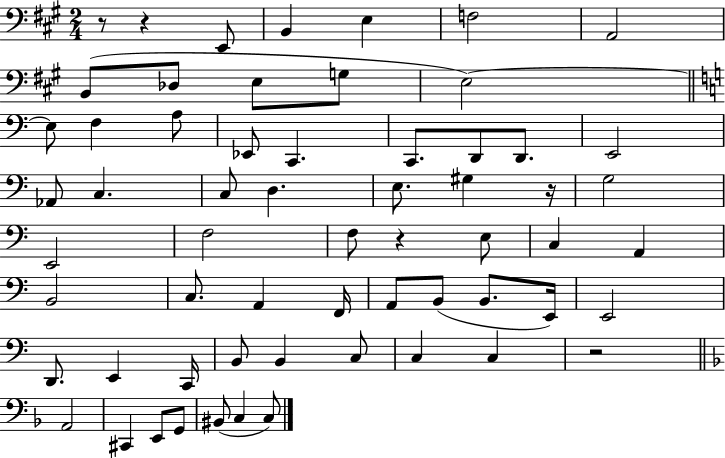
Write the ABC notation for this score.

X:1
T:
M:2/4
L:1/8
K:A clef=bass
z z2 E,, | B,,2 E,2 | =F,4 | A,,4 |
(B,, _D, E, =G, | E,4-) ||
K:C clef=bass
E, F,2 A, | _E,, C,,3 | C,,3/2 D,, D,,3/2 | E,,4 |
_A,, C,3 | C, D,3 | E,3/2 ^G,2 z/2 | G,4 |
E,,4 | F,4 | F, z2 E, | C,2 A,,2 |
B,,4 | C,3/2 A,,2 F,,/2 | A,, (B,, B,,3/2 E,,/2) | E,,4 |
D,,3/2 E,,2 C,,/2 | B,, B,,2 C, | C,2 C,2 | z4 ||
K:Dm clef=bass
A,,4 | ^C,,2 E,, G,, | (^B,, C,2 C,) |]